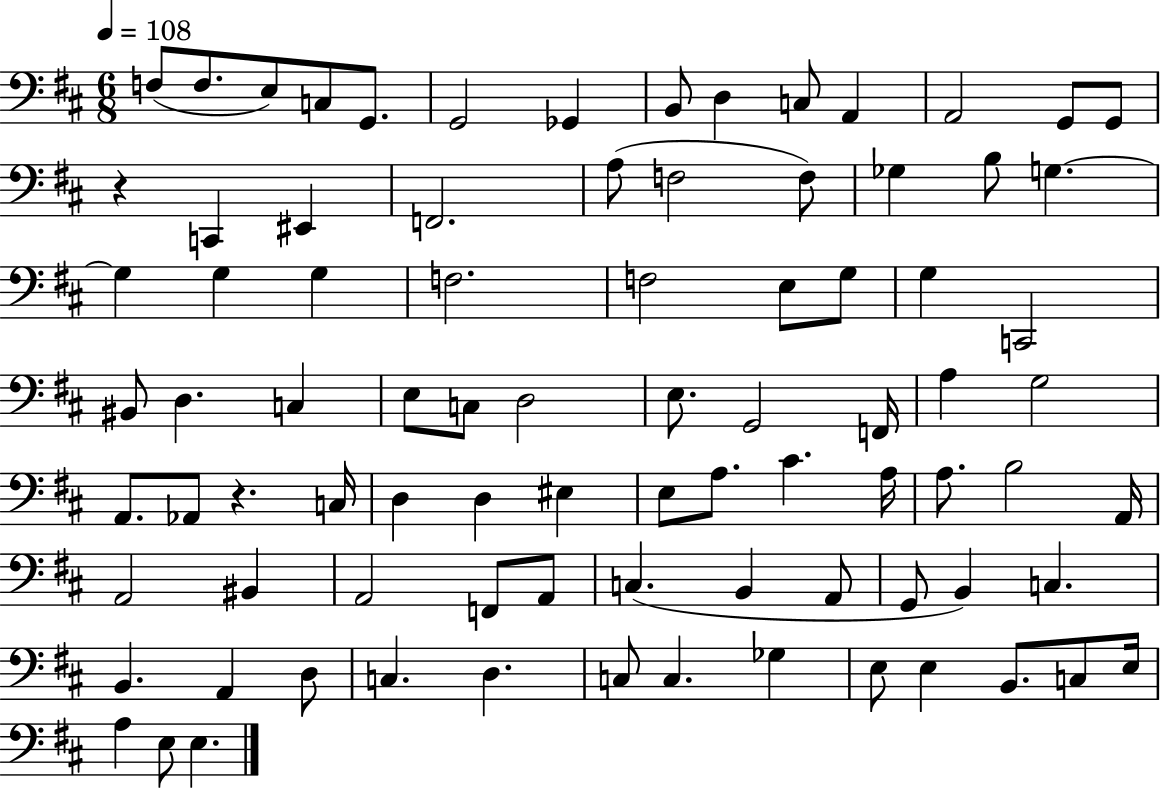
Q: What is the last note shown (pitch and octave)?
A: E3